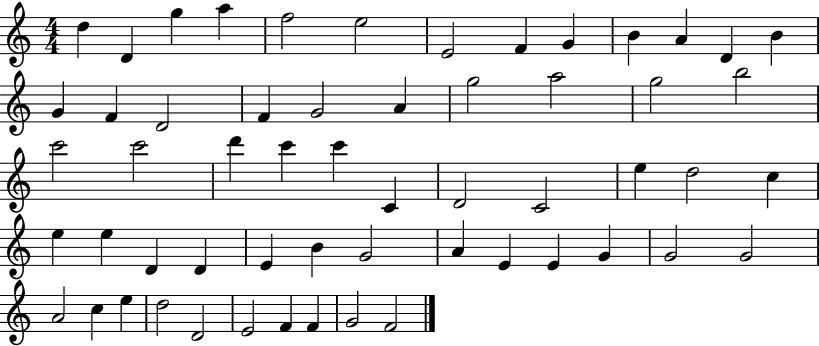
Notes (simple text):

D5/q D4/q G5/q A5/q F5/h E5/h E4/h F4/q G4/q B4/q A4/q D4/q B4/q G4/q F4/q D4/h F4/q G4/h A4/q G5/h A5/h G5/h B5/h C6/h C6/h D6/q C6/q C6/q C4/q D4/h C4/h E5/q D5/h C5/q E5/q E5/q D4/q D4/q E4/q B4/q G4/h A4/q E4/q E4/q G4/q G4/h G4/h A4/h C5/q E5/q D5/h D4/h E4/h F4/q F4/q G4/h F4/h